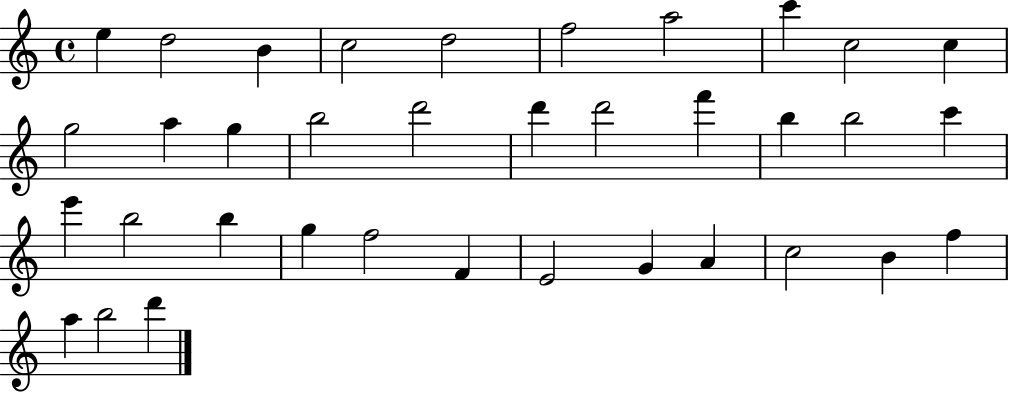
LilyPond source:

{
  \clef treble
  \time 4/4
  \defaultTimeSignature
  \key c \major
  e''4 d''2 b'4 | c''2 d''2 | f''2 a''2 | c'''4 c''2 c''4 | \break g''2 a''4 g''4 | b''2 d'''2 | d'''4 d'''2 f'''4 | b''4 b''2 c'''4 | \break e'''4 b''2 b''4 | g''4 f''2 f'4 | e'2 g'4 a'4 | c''2 b'4 f''4 | \break a''4 b''2 d'''4 | \bar "|."
}